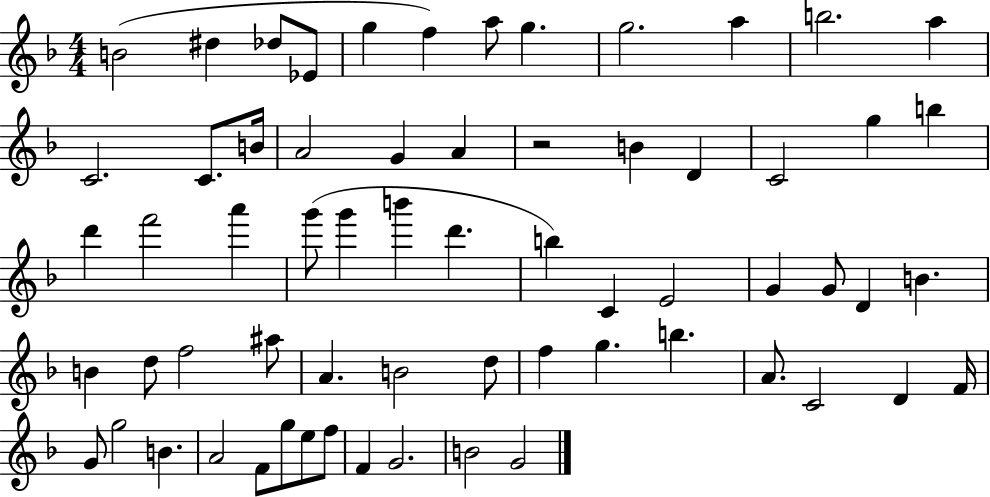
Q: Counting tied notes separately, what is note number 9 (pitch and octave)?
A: G5